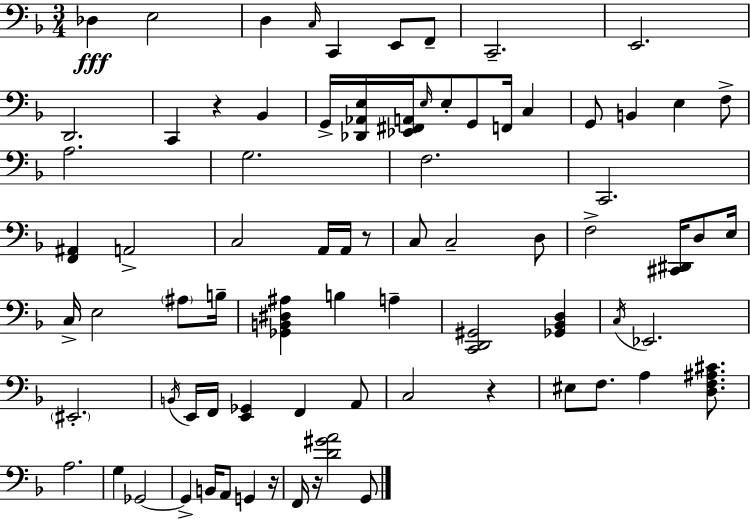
Db3/q E3/h D3/q {C3/s} C2/q E2/e F2/e C2/h. E2/h. D2/h. C2/q R/q Bb2/q G2/s [Db2,Ab2,E3]/s [Eb2,F#2,A2]/s {E3/s} E3/e G2/e F2/s C3/q G2/e B2/q E3/q F3/e A3/h. G3/h. F3/h. C2/h. [F2,A#2]/q A2/h C3/h A2/s A2/s R/e C3/e C3/h D3/e F3/h [C#2,D#2]/s D3/e E3/s C3/s E3/h A#3/e B3/s [Gb2,B2,D#3,A#3]/q B3/q A3/q [C2,D2,G#2]/h [Gb2,Bb2,D3]/q {C3/s} Eb2/h. E#2/h. {B2/s} E2/s F2/s [E2,Gb2]/q F2/q A2/e C3/h R/q E#3/e F3/e. A3/q [D3,F3,A#3,C#4]/e. A3/h. G3/q Gb2/h Gb2/q B2/s A2/e G2/q R/s F2/s R/s [D4,G#4,A4]/h G2/e